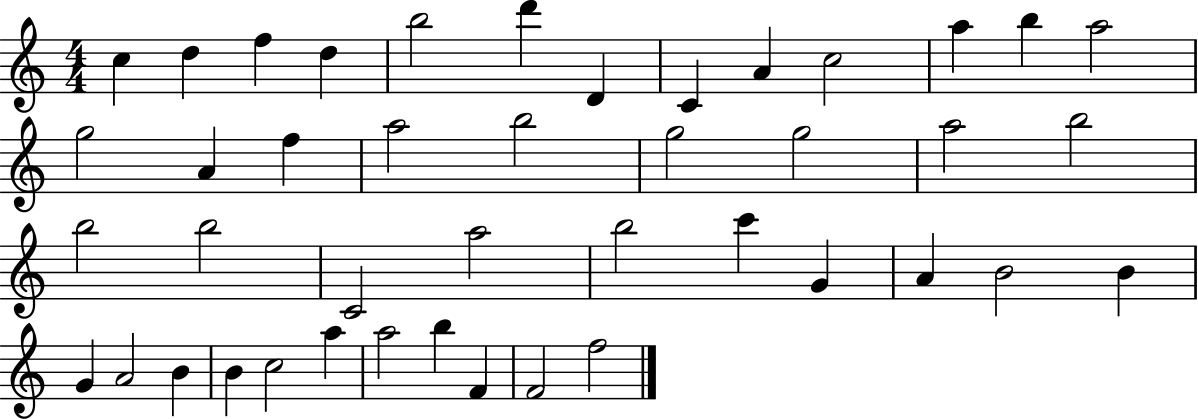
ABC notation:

X:1
T:
M:4/4
L:1/8
K:C
c2 d2 f2 d2 | b4 d'2 D2 | C2 A2 c4 | a2 b2 a4 |
g4 A2 f2 | a4 b4 | g4 g4 | a4 b4 |
b4 b4 | C4 a4 | b4 c'2 G2 | A2 B4 B2 |
G2 A4 B2 | B2 c4 a2 | a4 b2 F2 | F4 f4 |]